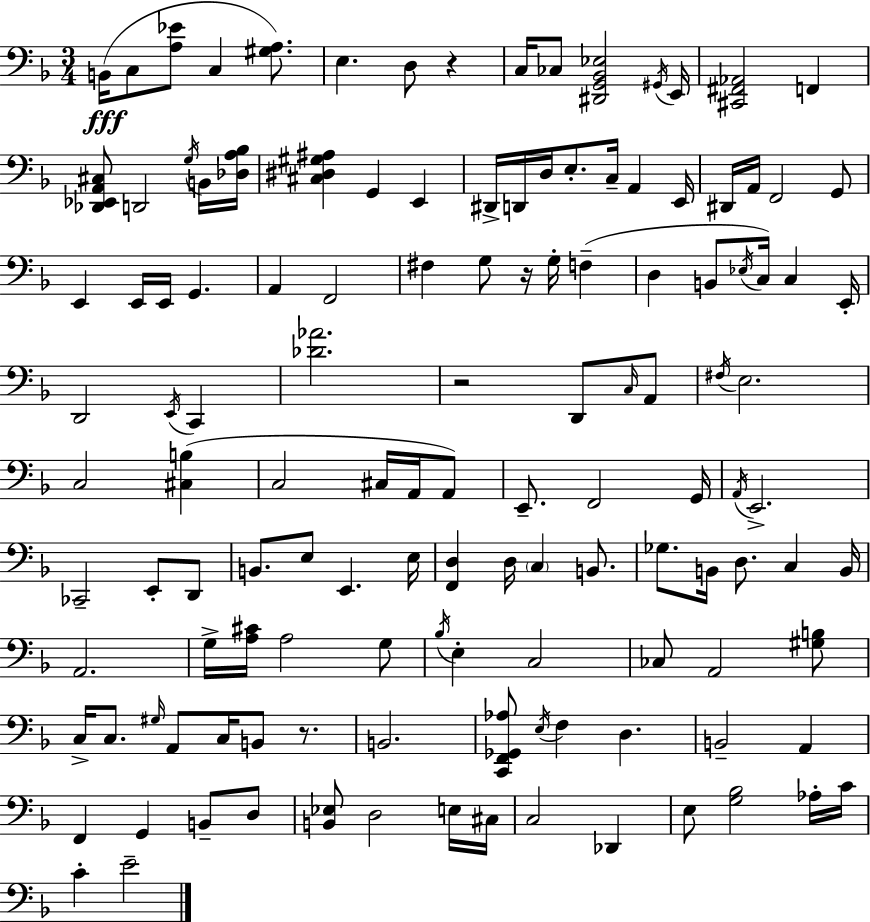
B2/s C3/e [A3,Eb4]/e C3/q [G#3,A3]/e. E3/q. D3/e R/q C3/s Cb3/e [D#2,G2,Bb2,Eb3]/h {G#2/s} E2/s [C#2,F#2,Ab2]/h F2/q [Db2,Eb2,A2,C#3]/e D2/h {G3/s} B2/s [Db3,A3,Bb3]/s [C#3,D#3,G#3,A#3]/q G2/q E2/q D#2/s D2/s D3/s E3/e. C3/s A2/q E2/s D#2/s A2/s F2/h G2/e E2/q E2/s E2/s G2/q. A2/q F2/h F#3/q G3/e R/s G3/s F3/q D3/q B2/e {Eb3/s} C3/s C3/q E2/s D2/h {E2/s} C2/q [Db4,Ab4]/h. R/h D2/e {C3/s} A2/e {F#3/s} E3/h. C3/h [C#3,B3]/q C3/h C#3/s A2/s A2/e E2/e. F2/h G2/s {A2/s} E2/h. Cb2/h E2/e D2/e B2/e. E3/e E2/q. E3/s [F2,D3]/q D3/s C3/q B2/e. Gb3/e. B2/s D3/e. C3/q B2/s A2/h. G3/s [A3,C#4]/s A3/h G3/e {Bb3/s} E3/q C3/h Cb3/e A2/h [G#3,B3]/e C3/s C3/e. {G#3/s} A2/e C3/s B2/e R/e. B2/h. [C2,F2,Gb2,Ab3]/e {E3/s} F3/q D3/q. B2/h A2/q F2/q G2/q B2/e D3/e [B2,Eb3]/e D3/h E3/s C#3/s C3/h Db2/q E3/e [G3,Bb3]/h Ab3/s C4/s C4/q E4/h